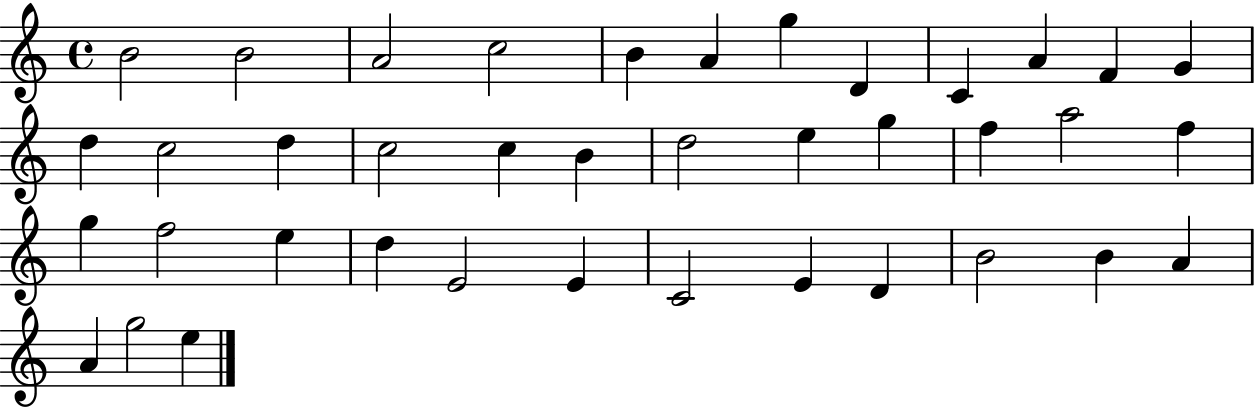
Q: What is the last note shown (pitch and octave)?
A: E5